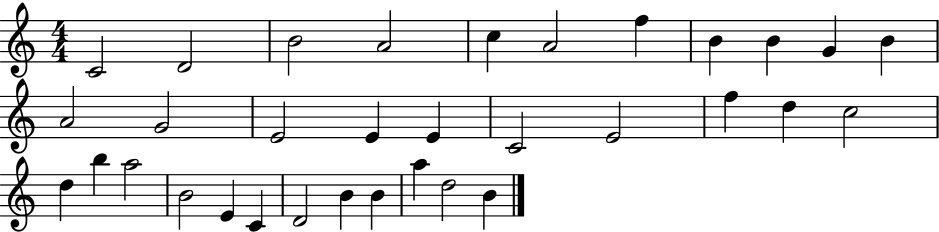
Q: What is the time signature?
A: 4/4